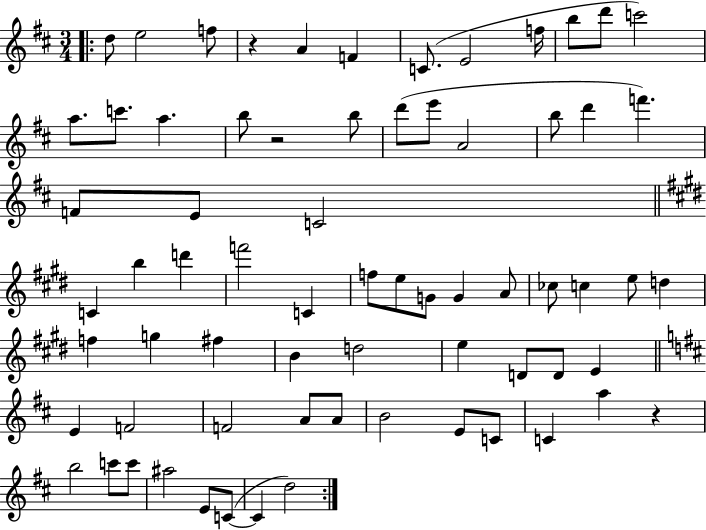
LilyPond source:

{
  \clef treble
  \numericTimeSignature
  \time 3/4
  \key d \major
  \repeat volta 2 { \bar ".|:" d''8 e''2 f''8 | r4 a'4 f'4 | c'8.( e'2 f''16 | b''8 d'''8 c'''2) | \break a''8. c'''8. a''4. | b''8 r2 b''8 | d'''8( e'''8 a'2 | b''8 d'''4 f'''4.) | \break f'8 e'8 c'2 | \bar "||" \break \key e \major c'4 b''4 d'''4 | f'''2 c'4 | f''8 e''8 g'8 g'4 a'8 | ces''8 c''4 e''8 d''4 | \break f''4 g''4 fis''4 | b'4 d''2 | e''4 d'8 d'8 e'4 | \bar "||" \break \key d \major e'4 f'2 | f'2 a'8 a'8 | b'2 e'8 c'8 | c'4 a''4 r4 | \break b''2 c'''8 c'''8 | ais''2 e'8 c'8~( | c'4 d''2) | }
}